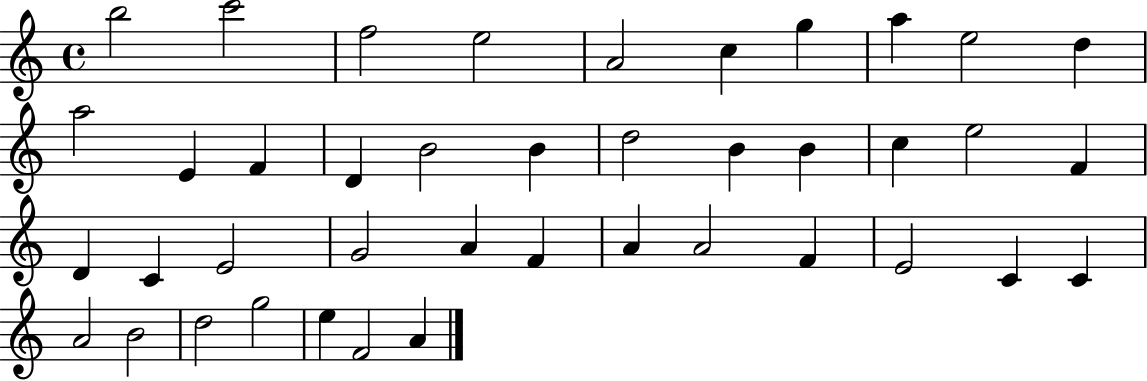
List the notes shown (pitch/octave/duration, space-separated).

B5/h C6/h F5/h E5/h A4/h C5/q G5/q A5/q E5/h D5/q A5/h E4/q F4/q D4/q B4/h B4/q D5/h B4/q B4/q C5/q E5/h F4/q D4/q C4/q E4/h G4/h A4/q F4/q A4/q A4/h F4/q E4/h C4/q C4/q A4/h B4/h D5/h G5/h E5/q F4/h A4/q